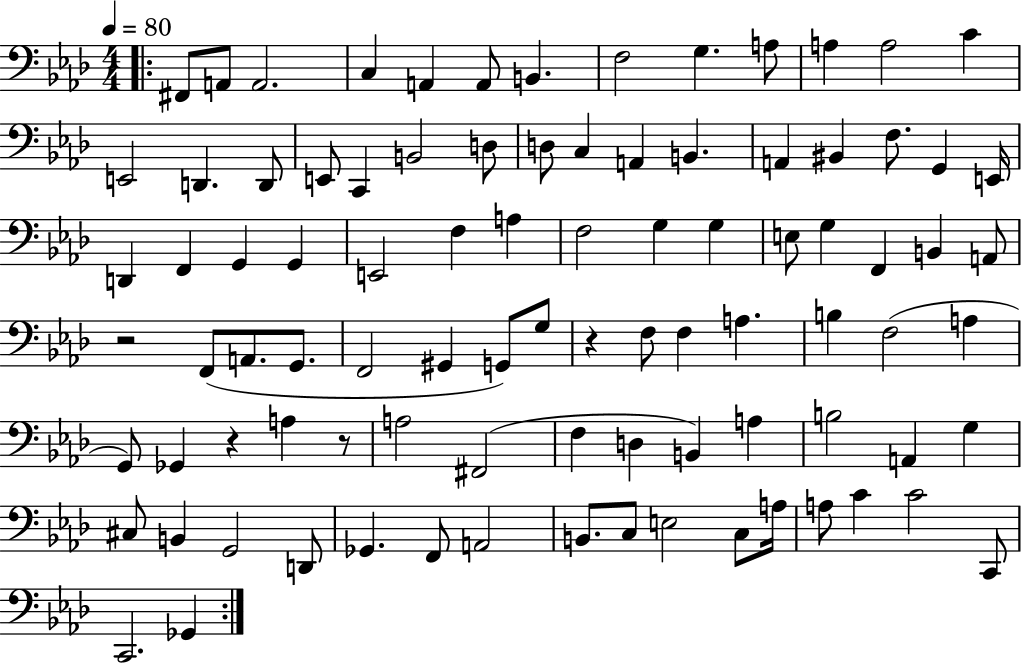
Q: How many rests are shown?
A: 4